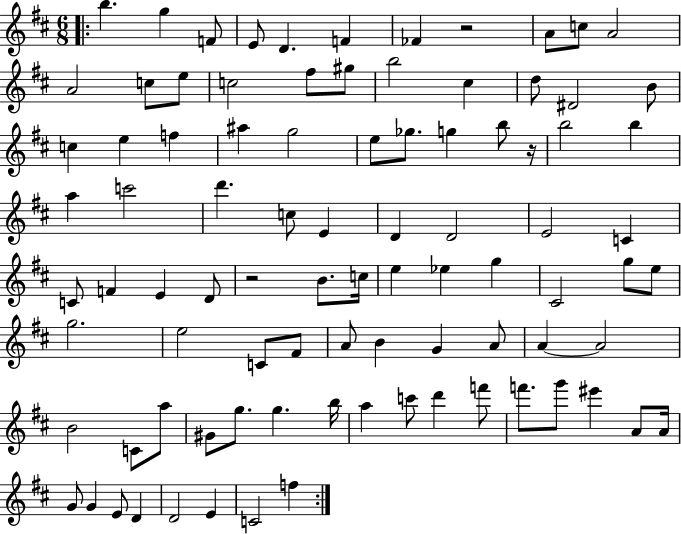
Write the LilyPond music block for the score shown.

{
  \clef treble
  \numericTimeSignature
  \time 6/8
  \key d \major
  \repeat volta 2 { \bar ".|:" b''4. g''4 f'8 | e'8 d'4. f'4 | fes'4 r2 | a'8 c''8 a'2 | \break a'2 c''8 e''8 | c''2 fis''8 gis''8 | b''2 cis''4 | d''8 dis'2 b'8 | \break c''4 e''4 f''4 | ais''4 g''2 | e''8 ges''8. g''4 b''8 r16 | b''2 b''4 | \break a''4 c'''2 | d'''4. c''8 e'4 | d'4 d'2 | e'2 c'4 | \break c'8 f'4 e'4 d'8 | r2 b'8. c''16 | e''4 ees''4 g''4 | cis'2 g''8 e''8 | \break g''2. | e''2 c'8 fis'8 | a'8 b'4 g'4 a'8 | a'4~ a'2 | \break b'2 c'8 a''8 | gis'8 g''8. g''4. b''16 | a''4 c'''8 d'''4 f'''8 | f'''8. g'''8 eis'''4 a'8 a'16 | \break g'8 g'4 e'8 d'4 | d'2 e'4 | c'2 f''4 | }
}